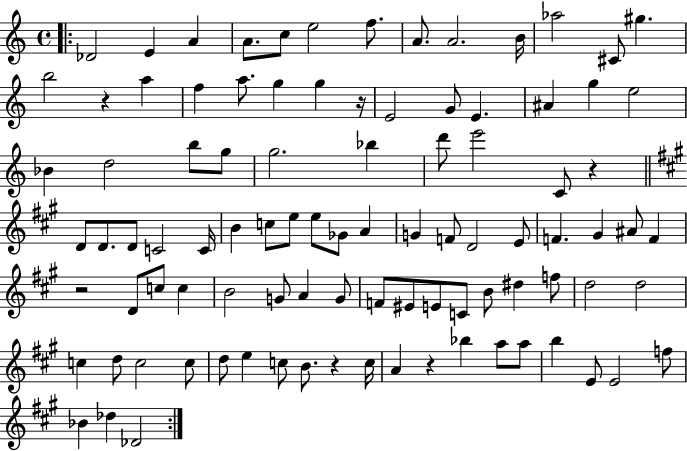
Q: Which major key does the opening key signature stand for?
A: C major